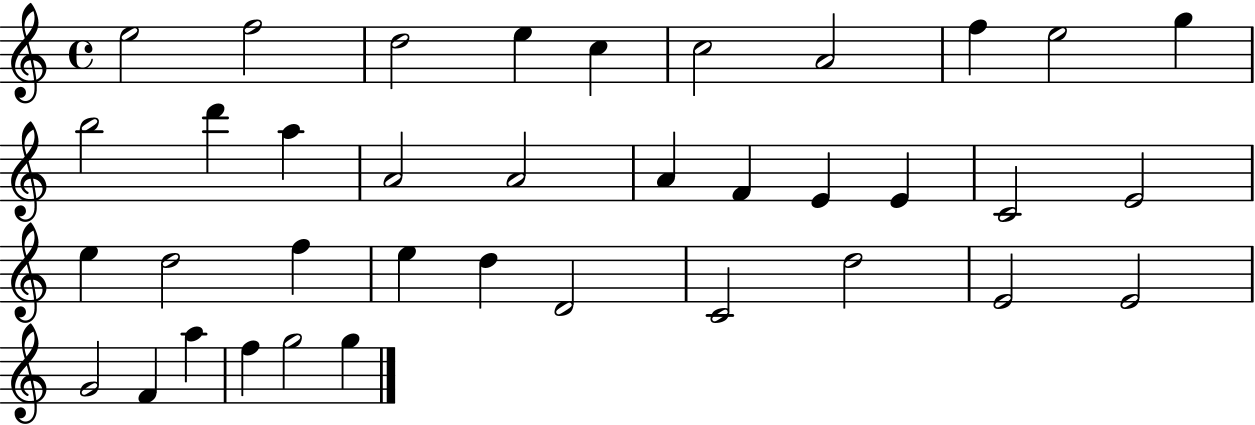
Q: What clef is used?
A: treble